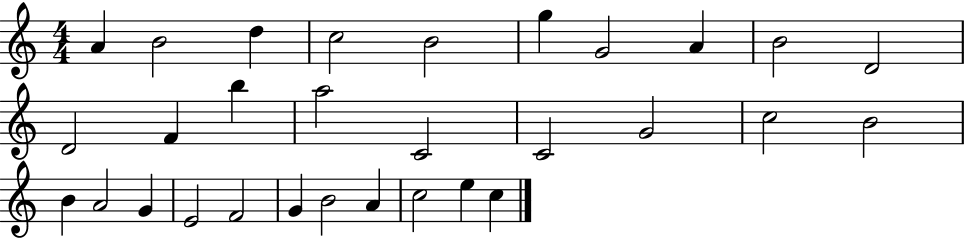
{
  \clef treble
  \numericTimeSignature
  \time 4/4
  \key c \major
  a'4 b'2 d''4 | c''2 b'2 | g''4 g'2 a'4 | b'2 d'2 | \break d'2 f'4 b''4 | a''2 c'2 | c'2 g'2 | c''2 b'2 | \break b'4 a'2 g'4 | e'2 f'2 | g'4 b'2 a'4 | c''2 e''4 c''4 | \break \bar "|."
}